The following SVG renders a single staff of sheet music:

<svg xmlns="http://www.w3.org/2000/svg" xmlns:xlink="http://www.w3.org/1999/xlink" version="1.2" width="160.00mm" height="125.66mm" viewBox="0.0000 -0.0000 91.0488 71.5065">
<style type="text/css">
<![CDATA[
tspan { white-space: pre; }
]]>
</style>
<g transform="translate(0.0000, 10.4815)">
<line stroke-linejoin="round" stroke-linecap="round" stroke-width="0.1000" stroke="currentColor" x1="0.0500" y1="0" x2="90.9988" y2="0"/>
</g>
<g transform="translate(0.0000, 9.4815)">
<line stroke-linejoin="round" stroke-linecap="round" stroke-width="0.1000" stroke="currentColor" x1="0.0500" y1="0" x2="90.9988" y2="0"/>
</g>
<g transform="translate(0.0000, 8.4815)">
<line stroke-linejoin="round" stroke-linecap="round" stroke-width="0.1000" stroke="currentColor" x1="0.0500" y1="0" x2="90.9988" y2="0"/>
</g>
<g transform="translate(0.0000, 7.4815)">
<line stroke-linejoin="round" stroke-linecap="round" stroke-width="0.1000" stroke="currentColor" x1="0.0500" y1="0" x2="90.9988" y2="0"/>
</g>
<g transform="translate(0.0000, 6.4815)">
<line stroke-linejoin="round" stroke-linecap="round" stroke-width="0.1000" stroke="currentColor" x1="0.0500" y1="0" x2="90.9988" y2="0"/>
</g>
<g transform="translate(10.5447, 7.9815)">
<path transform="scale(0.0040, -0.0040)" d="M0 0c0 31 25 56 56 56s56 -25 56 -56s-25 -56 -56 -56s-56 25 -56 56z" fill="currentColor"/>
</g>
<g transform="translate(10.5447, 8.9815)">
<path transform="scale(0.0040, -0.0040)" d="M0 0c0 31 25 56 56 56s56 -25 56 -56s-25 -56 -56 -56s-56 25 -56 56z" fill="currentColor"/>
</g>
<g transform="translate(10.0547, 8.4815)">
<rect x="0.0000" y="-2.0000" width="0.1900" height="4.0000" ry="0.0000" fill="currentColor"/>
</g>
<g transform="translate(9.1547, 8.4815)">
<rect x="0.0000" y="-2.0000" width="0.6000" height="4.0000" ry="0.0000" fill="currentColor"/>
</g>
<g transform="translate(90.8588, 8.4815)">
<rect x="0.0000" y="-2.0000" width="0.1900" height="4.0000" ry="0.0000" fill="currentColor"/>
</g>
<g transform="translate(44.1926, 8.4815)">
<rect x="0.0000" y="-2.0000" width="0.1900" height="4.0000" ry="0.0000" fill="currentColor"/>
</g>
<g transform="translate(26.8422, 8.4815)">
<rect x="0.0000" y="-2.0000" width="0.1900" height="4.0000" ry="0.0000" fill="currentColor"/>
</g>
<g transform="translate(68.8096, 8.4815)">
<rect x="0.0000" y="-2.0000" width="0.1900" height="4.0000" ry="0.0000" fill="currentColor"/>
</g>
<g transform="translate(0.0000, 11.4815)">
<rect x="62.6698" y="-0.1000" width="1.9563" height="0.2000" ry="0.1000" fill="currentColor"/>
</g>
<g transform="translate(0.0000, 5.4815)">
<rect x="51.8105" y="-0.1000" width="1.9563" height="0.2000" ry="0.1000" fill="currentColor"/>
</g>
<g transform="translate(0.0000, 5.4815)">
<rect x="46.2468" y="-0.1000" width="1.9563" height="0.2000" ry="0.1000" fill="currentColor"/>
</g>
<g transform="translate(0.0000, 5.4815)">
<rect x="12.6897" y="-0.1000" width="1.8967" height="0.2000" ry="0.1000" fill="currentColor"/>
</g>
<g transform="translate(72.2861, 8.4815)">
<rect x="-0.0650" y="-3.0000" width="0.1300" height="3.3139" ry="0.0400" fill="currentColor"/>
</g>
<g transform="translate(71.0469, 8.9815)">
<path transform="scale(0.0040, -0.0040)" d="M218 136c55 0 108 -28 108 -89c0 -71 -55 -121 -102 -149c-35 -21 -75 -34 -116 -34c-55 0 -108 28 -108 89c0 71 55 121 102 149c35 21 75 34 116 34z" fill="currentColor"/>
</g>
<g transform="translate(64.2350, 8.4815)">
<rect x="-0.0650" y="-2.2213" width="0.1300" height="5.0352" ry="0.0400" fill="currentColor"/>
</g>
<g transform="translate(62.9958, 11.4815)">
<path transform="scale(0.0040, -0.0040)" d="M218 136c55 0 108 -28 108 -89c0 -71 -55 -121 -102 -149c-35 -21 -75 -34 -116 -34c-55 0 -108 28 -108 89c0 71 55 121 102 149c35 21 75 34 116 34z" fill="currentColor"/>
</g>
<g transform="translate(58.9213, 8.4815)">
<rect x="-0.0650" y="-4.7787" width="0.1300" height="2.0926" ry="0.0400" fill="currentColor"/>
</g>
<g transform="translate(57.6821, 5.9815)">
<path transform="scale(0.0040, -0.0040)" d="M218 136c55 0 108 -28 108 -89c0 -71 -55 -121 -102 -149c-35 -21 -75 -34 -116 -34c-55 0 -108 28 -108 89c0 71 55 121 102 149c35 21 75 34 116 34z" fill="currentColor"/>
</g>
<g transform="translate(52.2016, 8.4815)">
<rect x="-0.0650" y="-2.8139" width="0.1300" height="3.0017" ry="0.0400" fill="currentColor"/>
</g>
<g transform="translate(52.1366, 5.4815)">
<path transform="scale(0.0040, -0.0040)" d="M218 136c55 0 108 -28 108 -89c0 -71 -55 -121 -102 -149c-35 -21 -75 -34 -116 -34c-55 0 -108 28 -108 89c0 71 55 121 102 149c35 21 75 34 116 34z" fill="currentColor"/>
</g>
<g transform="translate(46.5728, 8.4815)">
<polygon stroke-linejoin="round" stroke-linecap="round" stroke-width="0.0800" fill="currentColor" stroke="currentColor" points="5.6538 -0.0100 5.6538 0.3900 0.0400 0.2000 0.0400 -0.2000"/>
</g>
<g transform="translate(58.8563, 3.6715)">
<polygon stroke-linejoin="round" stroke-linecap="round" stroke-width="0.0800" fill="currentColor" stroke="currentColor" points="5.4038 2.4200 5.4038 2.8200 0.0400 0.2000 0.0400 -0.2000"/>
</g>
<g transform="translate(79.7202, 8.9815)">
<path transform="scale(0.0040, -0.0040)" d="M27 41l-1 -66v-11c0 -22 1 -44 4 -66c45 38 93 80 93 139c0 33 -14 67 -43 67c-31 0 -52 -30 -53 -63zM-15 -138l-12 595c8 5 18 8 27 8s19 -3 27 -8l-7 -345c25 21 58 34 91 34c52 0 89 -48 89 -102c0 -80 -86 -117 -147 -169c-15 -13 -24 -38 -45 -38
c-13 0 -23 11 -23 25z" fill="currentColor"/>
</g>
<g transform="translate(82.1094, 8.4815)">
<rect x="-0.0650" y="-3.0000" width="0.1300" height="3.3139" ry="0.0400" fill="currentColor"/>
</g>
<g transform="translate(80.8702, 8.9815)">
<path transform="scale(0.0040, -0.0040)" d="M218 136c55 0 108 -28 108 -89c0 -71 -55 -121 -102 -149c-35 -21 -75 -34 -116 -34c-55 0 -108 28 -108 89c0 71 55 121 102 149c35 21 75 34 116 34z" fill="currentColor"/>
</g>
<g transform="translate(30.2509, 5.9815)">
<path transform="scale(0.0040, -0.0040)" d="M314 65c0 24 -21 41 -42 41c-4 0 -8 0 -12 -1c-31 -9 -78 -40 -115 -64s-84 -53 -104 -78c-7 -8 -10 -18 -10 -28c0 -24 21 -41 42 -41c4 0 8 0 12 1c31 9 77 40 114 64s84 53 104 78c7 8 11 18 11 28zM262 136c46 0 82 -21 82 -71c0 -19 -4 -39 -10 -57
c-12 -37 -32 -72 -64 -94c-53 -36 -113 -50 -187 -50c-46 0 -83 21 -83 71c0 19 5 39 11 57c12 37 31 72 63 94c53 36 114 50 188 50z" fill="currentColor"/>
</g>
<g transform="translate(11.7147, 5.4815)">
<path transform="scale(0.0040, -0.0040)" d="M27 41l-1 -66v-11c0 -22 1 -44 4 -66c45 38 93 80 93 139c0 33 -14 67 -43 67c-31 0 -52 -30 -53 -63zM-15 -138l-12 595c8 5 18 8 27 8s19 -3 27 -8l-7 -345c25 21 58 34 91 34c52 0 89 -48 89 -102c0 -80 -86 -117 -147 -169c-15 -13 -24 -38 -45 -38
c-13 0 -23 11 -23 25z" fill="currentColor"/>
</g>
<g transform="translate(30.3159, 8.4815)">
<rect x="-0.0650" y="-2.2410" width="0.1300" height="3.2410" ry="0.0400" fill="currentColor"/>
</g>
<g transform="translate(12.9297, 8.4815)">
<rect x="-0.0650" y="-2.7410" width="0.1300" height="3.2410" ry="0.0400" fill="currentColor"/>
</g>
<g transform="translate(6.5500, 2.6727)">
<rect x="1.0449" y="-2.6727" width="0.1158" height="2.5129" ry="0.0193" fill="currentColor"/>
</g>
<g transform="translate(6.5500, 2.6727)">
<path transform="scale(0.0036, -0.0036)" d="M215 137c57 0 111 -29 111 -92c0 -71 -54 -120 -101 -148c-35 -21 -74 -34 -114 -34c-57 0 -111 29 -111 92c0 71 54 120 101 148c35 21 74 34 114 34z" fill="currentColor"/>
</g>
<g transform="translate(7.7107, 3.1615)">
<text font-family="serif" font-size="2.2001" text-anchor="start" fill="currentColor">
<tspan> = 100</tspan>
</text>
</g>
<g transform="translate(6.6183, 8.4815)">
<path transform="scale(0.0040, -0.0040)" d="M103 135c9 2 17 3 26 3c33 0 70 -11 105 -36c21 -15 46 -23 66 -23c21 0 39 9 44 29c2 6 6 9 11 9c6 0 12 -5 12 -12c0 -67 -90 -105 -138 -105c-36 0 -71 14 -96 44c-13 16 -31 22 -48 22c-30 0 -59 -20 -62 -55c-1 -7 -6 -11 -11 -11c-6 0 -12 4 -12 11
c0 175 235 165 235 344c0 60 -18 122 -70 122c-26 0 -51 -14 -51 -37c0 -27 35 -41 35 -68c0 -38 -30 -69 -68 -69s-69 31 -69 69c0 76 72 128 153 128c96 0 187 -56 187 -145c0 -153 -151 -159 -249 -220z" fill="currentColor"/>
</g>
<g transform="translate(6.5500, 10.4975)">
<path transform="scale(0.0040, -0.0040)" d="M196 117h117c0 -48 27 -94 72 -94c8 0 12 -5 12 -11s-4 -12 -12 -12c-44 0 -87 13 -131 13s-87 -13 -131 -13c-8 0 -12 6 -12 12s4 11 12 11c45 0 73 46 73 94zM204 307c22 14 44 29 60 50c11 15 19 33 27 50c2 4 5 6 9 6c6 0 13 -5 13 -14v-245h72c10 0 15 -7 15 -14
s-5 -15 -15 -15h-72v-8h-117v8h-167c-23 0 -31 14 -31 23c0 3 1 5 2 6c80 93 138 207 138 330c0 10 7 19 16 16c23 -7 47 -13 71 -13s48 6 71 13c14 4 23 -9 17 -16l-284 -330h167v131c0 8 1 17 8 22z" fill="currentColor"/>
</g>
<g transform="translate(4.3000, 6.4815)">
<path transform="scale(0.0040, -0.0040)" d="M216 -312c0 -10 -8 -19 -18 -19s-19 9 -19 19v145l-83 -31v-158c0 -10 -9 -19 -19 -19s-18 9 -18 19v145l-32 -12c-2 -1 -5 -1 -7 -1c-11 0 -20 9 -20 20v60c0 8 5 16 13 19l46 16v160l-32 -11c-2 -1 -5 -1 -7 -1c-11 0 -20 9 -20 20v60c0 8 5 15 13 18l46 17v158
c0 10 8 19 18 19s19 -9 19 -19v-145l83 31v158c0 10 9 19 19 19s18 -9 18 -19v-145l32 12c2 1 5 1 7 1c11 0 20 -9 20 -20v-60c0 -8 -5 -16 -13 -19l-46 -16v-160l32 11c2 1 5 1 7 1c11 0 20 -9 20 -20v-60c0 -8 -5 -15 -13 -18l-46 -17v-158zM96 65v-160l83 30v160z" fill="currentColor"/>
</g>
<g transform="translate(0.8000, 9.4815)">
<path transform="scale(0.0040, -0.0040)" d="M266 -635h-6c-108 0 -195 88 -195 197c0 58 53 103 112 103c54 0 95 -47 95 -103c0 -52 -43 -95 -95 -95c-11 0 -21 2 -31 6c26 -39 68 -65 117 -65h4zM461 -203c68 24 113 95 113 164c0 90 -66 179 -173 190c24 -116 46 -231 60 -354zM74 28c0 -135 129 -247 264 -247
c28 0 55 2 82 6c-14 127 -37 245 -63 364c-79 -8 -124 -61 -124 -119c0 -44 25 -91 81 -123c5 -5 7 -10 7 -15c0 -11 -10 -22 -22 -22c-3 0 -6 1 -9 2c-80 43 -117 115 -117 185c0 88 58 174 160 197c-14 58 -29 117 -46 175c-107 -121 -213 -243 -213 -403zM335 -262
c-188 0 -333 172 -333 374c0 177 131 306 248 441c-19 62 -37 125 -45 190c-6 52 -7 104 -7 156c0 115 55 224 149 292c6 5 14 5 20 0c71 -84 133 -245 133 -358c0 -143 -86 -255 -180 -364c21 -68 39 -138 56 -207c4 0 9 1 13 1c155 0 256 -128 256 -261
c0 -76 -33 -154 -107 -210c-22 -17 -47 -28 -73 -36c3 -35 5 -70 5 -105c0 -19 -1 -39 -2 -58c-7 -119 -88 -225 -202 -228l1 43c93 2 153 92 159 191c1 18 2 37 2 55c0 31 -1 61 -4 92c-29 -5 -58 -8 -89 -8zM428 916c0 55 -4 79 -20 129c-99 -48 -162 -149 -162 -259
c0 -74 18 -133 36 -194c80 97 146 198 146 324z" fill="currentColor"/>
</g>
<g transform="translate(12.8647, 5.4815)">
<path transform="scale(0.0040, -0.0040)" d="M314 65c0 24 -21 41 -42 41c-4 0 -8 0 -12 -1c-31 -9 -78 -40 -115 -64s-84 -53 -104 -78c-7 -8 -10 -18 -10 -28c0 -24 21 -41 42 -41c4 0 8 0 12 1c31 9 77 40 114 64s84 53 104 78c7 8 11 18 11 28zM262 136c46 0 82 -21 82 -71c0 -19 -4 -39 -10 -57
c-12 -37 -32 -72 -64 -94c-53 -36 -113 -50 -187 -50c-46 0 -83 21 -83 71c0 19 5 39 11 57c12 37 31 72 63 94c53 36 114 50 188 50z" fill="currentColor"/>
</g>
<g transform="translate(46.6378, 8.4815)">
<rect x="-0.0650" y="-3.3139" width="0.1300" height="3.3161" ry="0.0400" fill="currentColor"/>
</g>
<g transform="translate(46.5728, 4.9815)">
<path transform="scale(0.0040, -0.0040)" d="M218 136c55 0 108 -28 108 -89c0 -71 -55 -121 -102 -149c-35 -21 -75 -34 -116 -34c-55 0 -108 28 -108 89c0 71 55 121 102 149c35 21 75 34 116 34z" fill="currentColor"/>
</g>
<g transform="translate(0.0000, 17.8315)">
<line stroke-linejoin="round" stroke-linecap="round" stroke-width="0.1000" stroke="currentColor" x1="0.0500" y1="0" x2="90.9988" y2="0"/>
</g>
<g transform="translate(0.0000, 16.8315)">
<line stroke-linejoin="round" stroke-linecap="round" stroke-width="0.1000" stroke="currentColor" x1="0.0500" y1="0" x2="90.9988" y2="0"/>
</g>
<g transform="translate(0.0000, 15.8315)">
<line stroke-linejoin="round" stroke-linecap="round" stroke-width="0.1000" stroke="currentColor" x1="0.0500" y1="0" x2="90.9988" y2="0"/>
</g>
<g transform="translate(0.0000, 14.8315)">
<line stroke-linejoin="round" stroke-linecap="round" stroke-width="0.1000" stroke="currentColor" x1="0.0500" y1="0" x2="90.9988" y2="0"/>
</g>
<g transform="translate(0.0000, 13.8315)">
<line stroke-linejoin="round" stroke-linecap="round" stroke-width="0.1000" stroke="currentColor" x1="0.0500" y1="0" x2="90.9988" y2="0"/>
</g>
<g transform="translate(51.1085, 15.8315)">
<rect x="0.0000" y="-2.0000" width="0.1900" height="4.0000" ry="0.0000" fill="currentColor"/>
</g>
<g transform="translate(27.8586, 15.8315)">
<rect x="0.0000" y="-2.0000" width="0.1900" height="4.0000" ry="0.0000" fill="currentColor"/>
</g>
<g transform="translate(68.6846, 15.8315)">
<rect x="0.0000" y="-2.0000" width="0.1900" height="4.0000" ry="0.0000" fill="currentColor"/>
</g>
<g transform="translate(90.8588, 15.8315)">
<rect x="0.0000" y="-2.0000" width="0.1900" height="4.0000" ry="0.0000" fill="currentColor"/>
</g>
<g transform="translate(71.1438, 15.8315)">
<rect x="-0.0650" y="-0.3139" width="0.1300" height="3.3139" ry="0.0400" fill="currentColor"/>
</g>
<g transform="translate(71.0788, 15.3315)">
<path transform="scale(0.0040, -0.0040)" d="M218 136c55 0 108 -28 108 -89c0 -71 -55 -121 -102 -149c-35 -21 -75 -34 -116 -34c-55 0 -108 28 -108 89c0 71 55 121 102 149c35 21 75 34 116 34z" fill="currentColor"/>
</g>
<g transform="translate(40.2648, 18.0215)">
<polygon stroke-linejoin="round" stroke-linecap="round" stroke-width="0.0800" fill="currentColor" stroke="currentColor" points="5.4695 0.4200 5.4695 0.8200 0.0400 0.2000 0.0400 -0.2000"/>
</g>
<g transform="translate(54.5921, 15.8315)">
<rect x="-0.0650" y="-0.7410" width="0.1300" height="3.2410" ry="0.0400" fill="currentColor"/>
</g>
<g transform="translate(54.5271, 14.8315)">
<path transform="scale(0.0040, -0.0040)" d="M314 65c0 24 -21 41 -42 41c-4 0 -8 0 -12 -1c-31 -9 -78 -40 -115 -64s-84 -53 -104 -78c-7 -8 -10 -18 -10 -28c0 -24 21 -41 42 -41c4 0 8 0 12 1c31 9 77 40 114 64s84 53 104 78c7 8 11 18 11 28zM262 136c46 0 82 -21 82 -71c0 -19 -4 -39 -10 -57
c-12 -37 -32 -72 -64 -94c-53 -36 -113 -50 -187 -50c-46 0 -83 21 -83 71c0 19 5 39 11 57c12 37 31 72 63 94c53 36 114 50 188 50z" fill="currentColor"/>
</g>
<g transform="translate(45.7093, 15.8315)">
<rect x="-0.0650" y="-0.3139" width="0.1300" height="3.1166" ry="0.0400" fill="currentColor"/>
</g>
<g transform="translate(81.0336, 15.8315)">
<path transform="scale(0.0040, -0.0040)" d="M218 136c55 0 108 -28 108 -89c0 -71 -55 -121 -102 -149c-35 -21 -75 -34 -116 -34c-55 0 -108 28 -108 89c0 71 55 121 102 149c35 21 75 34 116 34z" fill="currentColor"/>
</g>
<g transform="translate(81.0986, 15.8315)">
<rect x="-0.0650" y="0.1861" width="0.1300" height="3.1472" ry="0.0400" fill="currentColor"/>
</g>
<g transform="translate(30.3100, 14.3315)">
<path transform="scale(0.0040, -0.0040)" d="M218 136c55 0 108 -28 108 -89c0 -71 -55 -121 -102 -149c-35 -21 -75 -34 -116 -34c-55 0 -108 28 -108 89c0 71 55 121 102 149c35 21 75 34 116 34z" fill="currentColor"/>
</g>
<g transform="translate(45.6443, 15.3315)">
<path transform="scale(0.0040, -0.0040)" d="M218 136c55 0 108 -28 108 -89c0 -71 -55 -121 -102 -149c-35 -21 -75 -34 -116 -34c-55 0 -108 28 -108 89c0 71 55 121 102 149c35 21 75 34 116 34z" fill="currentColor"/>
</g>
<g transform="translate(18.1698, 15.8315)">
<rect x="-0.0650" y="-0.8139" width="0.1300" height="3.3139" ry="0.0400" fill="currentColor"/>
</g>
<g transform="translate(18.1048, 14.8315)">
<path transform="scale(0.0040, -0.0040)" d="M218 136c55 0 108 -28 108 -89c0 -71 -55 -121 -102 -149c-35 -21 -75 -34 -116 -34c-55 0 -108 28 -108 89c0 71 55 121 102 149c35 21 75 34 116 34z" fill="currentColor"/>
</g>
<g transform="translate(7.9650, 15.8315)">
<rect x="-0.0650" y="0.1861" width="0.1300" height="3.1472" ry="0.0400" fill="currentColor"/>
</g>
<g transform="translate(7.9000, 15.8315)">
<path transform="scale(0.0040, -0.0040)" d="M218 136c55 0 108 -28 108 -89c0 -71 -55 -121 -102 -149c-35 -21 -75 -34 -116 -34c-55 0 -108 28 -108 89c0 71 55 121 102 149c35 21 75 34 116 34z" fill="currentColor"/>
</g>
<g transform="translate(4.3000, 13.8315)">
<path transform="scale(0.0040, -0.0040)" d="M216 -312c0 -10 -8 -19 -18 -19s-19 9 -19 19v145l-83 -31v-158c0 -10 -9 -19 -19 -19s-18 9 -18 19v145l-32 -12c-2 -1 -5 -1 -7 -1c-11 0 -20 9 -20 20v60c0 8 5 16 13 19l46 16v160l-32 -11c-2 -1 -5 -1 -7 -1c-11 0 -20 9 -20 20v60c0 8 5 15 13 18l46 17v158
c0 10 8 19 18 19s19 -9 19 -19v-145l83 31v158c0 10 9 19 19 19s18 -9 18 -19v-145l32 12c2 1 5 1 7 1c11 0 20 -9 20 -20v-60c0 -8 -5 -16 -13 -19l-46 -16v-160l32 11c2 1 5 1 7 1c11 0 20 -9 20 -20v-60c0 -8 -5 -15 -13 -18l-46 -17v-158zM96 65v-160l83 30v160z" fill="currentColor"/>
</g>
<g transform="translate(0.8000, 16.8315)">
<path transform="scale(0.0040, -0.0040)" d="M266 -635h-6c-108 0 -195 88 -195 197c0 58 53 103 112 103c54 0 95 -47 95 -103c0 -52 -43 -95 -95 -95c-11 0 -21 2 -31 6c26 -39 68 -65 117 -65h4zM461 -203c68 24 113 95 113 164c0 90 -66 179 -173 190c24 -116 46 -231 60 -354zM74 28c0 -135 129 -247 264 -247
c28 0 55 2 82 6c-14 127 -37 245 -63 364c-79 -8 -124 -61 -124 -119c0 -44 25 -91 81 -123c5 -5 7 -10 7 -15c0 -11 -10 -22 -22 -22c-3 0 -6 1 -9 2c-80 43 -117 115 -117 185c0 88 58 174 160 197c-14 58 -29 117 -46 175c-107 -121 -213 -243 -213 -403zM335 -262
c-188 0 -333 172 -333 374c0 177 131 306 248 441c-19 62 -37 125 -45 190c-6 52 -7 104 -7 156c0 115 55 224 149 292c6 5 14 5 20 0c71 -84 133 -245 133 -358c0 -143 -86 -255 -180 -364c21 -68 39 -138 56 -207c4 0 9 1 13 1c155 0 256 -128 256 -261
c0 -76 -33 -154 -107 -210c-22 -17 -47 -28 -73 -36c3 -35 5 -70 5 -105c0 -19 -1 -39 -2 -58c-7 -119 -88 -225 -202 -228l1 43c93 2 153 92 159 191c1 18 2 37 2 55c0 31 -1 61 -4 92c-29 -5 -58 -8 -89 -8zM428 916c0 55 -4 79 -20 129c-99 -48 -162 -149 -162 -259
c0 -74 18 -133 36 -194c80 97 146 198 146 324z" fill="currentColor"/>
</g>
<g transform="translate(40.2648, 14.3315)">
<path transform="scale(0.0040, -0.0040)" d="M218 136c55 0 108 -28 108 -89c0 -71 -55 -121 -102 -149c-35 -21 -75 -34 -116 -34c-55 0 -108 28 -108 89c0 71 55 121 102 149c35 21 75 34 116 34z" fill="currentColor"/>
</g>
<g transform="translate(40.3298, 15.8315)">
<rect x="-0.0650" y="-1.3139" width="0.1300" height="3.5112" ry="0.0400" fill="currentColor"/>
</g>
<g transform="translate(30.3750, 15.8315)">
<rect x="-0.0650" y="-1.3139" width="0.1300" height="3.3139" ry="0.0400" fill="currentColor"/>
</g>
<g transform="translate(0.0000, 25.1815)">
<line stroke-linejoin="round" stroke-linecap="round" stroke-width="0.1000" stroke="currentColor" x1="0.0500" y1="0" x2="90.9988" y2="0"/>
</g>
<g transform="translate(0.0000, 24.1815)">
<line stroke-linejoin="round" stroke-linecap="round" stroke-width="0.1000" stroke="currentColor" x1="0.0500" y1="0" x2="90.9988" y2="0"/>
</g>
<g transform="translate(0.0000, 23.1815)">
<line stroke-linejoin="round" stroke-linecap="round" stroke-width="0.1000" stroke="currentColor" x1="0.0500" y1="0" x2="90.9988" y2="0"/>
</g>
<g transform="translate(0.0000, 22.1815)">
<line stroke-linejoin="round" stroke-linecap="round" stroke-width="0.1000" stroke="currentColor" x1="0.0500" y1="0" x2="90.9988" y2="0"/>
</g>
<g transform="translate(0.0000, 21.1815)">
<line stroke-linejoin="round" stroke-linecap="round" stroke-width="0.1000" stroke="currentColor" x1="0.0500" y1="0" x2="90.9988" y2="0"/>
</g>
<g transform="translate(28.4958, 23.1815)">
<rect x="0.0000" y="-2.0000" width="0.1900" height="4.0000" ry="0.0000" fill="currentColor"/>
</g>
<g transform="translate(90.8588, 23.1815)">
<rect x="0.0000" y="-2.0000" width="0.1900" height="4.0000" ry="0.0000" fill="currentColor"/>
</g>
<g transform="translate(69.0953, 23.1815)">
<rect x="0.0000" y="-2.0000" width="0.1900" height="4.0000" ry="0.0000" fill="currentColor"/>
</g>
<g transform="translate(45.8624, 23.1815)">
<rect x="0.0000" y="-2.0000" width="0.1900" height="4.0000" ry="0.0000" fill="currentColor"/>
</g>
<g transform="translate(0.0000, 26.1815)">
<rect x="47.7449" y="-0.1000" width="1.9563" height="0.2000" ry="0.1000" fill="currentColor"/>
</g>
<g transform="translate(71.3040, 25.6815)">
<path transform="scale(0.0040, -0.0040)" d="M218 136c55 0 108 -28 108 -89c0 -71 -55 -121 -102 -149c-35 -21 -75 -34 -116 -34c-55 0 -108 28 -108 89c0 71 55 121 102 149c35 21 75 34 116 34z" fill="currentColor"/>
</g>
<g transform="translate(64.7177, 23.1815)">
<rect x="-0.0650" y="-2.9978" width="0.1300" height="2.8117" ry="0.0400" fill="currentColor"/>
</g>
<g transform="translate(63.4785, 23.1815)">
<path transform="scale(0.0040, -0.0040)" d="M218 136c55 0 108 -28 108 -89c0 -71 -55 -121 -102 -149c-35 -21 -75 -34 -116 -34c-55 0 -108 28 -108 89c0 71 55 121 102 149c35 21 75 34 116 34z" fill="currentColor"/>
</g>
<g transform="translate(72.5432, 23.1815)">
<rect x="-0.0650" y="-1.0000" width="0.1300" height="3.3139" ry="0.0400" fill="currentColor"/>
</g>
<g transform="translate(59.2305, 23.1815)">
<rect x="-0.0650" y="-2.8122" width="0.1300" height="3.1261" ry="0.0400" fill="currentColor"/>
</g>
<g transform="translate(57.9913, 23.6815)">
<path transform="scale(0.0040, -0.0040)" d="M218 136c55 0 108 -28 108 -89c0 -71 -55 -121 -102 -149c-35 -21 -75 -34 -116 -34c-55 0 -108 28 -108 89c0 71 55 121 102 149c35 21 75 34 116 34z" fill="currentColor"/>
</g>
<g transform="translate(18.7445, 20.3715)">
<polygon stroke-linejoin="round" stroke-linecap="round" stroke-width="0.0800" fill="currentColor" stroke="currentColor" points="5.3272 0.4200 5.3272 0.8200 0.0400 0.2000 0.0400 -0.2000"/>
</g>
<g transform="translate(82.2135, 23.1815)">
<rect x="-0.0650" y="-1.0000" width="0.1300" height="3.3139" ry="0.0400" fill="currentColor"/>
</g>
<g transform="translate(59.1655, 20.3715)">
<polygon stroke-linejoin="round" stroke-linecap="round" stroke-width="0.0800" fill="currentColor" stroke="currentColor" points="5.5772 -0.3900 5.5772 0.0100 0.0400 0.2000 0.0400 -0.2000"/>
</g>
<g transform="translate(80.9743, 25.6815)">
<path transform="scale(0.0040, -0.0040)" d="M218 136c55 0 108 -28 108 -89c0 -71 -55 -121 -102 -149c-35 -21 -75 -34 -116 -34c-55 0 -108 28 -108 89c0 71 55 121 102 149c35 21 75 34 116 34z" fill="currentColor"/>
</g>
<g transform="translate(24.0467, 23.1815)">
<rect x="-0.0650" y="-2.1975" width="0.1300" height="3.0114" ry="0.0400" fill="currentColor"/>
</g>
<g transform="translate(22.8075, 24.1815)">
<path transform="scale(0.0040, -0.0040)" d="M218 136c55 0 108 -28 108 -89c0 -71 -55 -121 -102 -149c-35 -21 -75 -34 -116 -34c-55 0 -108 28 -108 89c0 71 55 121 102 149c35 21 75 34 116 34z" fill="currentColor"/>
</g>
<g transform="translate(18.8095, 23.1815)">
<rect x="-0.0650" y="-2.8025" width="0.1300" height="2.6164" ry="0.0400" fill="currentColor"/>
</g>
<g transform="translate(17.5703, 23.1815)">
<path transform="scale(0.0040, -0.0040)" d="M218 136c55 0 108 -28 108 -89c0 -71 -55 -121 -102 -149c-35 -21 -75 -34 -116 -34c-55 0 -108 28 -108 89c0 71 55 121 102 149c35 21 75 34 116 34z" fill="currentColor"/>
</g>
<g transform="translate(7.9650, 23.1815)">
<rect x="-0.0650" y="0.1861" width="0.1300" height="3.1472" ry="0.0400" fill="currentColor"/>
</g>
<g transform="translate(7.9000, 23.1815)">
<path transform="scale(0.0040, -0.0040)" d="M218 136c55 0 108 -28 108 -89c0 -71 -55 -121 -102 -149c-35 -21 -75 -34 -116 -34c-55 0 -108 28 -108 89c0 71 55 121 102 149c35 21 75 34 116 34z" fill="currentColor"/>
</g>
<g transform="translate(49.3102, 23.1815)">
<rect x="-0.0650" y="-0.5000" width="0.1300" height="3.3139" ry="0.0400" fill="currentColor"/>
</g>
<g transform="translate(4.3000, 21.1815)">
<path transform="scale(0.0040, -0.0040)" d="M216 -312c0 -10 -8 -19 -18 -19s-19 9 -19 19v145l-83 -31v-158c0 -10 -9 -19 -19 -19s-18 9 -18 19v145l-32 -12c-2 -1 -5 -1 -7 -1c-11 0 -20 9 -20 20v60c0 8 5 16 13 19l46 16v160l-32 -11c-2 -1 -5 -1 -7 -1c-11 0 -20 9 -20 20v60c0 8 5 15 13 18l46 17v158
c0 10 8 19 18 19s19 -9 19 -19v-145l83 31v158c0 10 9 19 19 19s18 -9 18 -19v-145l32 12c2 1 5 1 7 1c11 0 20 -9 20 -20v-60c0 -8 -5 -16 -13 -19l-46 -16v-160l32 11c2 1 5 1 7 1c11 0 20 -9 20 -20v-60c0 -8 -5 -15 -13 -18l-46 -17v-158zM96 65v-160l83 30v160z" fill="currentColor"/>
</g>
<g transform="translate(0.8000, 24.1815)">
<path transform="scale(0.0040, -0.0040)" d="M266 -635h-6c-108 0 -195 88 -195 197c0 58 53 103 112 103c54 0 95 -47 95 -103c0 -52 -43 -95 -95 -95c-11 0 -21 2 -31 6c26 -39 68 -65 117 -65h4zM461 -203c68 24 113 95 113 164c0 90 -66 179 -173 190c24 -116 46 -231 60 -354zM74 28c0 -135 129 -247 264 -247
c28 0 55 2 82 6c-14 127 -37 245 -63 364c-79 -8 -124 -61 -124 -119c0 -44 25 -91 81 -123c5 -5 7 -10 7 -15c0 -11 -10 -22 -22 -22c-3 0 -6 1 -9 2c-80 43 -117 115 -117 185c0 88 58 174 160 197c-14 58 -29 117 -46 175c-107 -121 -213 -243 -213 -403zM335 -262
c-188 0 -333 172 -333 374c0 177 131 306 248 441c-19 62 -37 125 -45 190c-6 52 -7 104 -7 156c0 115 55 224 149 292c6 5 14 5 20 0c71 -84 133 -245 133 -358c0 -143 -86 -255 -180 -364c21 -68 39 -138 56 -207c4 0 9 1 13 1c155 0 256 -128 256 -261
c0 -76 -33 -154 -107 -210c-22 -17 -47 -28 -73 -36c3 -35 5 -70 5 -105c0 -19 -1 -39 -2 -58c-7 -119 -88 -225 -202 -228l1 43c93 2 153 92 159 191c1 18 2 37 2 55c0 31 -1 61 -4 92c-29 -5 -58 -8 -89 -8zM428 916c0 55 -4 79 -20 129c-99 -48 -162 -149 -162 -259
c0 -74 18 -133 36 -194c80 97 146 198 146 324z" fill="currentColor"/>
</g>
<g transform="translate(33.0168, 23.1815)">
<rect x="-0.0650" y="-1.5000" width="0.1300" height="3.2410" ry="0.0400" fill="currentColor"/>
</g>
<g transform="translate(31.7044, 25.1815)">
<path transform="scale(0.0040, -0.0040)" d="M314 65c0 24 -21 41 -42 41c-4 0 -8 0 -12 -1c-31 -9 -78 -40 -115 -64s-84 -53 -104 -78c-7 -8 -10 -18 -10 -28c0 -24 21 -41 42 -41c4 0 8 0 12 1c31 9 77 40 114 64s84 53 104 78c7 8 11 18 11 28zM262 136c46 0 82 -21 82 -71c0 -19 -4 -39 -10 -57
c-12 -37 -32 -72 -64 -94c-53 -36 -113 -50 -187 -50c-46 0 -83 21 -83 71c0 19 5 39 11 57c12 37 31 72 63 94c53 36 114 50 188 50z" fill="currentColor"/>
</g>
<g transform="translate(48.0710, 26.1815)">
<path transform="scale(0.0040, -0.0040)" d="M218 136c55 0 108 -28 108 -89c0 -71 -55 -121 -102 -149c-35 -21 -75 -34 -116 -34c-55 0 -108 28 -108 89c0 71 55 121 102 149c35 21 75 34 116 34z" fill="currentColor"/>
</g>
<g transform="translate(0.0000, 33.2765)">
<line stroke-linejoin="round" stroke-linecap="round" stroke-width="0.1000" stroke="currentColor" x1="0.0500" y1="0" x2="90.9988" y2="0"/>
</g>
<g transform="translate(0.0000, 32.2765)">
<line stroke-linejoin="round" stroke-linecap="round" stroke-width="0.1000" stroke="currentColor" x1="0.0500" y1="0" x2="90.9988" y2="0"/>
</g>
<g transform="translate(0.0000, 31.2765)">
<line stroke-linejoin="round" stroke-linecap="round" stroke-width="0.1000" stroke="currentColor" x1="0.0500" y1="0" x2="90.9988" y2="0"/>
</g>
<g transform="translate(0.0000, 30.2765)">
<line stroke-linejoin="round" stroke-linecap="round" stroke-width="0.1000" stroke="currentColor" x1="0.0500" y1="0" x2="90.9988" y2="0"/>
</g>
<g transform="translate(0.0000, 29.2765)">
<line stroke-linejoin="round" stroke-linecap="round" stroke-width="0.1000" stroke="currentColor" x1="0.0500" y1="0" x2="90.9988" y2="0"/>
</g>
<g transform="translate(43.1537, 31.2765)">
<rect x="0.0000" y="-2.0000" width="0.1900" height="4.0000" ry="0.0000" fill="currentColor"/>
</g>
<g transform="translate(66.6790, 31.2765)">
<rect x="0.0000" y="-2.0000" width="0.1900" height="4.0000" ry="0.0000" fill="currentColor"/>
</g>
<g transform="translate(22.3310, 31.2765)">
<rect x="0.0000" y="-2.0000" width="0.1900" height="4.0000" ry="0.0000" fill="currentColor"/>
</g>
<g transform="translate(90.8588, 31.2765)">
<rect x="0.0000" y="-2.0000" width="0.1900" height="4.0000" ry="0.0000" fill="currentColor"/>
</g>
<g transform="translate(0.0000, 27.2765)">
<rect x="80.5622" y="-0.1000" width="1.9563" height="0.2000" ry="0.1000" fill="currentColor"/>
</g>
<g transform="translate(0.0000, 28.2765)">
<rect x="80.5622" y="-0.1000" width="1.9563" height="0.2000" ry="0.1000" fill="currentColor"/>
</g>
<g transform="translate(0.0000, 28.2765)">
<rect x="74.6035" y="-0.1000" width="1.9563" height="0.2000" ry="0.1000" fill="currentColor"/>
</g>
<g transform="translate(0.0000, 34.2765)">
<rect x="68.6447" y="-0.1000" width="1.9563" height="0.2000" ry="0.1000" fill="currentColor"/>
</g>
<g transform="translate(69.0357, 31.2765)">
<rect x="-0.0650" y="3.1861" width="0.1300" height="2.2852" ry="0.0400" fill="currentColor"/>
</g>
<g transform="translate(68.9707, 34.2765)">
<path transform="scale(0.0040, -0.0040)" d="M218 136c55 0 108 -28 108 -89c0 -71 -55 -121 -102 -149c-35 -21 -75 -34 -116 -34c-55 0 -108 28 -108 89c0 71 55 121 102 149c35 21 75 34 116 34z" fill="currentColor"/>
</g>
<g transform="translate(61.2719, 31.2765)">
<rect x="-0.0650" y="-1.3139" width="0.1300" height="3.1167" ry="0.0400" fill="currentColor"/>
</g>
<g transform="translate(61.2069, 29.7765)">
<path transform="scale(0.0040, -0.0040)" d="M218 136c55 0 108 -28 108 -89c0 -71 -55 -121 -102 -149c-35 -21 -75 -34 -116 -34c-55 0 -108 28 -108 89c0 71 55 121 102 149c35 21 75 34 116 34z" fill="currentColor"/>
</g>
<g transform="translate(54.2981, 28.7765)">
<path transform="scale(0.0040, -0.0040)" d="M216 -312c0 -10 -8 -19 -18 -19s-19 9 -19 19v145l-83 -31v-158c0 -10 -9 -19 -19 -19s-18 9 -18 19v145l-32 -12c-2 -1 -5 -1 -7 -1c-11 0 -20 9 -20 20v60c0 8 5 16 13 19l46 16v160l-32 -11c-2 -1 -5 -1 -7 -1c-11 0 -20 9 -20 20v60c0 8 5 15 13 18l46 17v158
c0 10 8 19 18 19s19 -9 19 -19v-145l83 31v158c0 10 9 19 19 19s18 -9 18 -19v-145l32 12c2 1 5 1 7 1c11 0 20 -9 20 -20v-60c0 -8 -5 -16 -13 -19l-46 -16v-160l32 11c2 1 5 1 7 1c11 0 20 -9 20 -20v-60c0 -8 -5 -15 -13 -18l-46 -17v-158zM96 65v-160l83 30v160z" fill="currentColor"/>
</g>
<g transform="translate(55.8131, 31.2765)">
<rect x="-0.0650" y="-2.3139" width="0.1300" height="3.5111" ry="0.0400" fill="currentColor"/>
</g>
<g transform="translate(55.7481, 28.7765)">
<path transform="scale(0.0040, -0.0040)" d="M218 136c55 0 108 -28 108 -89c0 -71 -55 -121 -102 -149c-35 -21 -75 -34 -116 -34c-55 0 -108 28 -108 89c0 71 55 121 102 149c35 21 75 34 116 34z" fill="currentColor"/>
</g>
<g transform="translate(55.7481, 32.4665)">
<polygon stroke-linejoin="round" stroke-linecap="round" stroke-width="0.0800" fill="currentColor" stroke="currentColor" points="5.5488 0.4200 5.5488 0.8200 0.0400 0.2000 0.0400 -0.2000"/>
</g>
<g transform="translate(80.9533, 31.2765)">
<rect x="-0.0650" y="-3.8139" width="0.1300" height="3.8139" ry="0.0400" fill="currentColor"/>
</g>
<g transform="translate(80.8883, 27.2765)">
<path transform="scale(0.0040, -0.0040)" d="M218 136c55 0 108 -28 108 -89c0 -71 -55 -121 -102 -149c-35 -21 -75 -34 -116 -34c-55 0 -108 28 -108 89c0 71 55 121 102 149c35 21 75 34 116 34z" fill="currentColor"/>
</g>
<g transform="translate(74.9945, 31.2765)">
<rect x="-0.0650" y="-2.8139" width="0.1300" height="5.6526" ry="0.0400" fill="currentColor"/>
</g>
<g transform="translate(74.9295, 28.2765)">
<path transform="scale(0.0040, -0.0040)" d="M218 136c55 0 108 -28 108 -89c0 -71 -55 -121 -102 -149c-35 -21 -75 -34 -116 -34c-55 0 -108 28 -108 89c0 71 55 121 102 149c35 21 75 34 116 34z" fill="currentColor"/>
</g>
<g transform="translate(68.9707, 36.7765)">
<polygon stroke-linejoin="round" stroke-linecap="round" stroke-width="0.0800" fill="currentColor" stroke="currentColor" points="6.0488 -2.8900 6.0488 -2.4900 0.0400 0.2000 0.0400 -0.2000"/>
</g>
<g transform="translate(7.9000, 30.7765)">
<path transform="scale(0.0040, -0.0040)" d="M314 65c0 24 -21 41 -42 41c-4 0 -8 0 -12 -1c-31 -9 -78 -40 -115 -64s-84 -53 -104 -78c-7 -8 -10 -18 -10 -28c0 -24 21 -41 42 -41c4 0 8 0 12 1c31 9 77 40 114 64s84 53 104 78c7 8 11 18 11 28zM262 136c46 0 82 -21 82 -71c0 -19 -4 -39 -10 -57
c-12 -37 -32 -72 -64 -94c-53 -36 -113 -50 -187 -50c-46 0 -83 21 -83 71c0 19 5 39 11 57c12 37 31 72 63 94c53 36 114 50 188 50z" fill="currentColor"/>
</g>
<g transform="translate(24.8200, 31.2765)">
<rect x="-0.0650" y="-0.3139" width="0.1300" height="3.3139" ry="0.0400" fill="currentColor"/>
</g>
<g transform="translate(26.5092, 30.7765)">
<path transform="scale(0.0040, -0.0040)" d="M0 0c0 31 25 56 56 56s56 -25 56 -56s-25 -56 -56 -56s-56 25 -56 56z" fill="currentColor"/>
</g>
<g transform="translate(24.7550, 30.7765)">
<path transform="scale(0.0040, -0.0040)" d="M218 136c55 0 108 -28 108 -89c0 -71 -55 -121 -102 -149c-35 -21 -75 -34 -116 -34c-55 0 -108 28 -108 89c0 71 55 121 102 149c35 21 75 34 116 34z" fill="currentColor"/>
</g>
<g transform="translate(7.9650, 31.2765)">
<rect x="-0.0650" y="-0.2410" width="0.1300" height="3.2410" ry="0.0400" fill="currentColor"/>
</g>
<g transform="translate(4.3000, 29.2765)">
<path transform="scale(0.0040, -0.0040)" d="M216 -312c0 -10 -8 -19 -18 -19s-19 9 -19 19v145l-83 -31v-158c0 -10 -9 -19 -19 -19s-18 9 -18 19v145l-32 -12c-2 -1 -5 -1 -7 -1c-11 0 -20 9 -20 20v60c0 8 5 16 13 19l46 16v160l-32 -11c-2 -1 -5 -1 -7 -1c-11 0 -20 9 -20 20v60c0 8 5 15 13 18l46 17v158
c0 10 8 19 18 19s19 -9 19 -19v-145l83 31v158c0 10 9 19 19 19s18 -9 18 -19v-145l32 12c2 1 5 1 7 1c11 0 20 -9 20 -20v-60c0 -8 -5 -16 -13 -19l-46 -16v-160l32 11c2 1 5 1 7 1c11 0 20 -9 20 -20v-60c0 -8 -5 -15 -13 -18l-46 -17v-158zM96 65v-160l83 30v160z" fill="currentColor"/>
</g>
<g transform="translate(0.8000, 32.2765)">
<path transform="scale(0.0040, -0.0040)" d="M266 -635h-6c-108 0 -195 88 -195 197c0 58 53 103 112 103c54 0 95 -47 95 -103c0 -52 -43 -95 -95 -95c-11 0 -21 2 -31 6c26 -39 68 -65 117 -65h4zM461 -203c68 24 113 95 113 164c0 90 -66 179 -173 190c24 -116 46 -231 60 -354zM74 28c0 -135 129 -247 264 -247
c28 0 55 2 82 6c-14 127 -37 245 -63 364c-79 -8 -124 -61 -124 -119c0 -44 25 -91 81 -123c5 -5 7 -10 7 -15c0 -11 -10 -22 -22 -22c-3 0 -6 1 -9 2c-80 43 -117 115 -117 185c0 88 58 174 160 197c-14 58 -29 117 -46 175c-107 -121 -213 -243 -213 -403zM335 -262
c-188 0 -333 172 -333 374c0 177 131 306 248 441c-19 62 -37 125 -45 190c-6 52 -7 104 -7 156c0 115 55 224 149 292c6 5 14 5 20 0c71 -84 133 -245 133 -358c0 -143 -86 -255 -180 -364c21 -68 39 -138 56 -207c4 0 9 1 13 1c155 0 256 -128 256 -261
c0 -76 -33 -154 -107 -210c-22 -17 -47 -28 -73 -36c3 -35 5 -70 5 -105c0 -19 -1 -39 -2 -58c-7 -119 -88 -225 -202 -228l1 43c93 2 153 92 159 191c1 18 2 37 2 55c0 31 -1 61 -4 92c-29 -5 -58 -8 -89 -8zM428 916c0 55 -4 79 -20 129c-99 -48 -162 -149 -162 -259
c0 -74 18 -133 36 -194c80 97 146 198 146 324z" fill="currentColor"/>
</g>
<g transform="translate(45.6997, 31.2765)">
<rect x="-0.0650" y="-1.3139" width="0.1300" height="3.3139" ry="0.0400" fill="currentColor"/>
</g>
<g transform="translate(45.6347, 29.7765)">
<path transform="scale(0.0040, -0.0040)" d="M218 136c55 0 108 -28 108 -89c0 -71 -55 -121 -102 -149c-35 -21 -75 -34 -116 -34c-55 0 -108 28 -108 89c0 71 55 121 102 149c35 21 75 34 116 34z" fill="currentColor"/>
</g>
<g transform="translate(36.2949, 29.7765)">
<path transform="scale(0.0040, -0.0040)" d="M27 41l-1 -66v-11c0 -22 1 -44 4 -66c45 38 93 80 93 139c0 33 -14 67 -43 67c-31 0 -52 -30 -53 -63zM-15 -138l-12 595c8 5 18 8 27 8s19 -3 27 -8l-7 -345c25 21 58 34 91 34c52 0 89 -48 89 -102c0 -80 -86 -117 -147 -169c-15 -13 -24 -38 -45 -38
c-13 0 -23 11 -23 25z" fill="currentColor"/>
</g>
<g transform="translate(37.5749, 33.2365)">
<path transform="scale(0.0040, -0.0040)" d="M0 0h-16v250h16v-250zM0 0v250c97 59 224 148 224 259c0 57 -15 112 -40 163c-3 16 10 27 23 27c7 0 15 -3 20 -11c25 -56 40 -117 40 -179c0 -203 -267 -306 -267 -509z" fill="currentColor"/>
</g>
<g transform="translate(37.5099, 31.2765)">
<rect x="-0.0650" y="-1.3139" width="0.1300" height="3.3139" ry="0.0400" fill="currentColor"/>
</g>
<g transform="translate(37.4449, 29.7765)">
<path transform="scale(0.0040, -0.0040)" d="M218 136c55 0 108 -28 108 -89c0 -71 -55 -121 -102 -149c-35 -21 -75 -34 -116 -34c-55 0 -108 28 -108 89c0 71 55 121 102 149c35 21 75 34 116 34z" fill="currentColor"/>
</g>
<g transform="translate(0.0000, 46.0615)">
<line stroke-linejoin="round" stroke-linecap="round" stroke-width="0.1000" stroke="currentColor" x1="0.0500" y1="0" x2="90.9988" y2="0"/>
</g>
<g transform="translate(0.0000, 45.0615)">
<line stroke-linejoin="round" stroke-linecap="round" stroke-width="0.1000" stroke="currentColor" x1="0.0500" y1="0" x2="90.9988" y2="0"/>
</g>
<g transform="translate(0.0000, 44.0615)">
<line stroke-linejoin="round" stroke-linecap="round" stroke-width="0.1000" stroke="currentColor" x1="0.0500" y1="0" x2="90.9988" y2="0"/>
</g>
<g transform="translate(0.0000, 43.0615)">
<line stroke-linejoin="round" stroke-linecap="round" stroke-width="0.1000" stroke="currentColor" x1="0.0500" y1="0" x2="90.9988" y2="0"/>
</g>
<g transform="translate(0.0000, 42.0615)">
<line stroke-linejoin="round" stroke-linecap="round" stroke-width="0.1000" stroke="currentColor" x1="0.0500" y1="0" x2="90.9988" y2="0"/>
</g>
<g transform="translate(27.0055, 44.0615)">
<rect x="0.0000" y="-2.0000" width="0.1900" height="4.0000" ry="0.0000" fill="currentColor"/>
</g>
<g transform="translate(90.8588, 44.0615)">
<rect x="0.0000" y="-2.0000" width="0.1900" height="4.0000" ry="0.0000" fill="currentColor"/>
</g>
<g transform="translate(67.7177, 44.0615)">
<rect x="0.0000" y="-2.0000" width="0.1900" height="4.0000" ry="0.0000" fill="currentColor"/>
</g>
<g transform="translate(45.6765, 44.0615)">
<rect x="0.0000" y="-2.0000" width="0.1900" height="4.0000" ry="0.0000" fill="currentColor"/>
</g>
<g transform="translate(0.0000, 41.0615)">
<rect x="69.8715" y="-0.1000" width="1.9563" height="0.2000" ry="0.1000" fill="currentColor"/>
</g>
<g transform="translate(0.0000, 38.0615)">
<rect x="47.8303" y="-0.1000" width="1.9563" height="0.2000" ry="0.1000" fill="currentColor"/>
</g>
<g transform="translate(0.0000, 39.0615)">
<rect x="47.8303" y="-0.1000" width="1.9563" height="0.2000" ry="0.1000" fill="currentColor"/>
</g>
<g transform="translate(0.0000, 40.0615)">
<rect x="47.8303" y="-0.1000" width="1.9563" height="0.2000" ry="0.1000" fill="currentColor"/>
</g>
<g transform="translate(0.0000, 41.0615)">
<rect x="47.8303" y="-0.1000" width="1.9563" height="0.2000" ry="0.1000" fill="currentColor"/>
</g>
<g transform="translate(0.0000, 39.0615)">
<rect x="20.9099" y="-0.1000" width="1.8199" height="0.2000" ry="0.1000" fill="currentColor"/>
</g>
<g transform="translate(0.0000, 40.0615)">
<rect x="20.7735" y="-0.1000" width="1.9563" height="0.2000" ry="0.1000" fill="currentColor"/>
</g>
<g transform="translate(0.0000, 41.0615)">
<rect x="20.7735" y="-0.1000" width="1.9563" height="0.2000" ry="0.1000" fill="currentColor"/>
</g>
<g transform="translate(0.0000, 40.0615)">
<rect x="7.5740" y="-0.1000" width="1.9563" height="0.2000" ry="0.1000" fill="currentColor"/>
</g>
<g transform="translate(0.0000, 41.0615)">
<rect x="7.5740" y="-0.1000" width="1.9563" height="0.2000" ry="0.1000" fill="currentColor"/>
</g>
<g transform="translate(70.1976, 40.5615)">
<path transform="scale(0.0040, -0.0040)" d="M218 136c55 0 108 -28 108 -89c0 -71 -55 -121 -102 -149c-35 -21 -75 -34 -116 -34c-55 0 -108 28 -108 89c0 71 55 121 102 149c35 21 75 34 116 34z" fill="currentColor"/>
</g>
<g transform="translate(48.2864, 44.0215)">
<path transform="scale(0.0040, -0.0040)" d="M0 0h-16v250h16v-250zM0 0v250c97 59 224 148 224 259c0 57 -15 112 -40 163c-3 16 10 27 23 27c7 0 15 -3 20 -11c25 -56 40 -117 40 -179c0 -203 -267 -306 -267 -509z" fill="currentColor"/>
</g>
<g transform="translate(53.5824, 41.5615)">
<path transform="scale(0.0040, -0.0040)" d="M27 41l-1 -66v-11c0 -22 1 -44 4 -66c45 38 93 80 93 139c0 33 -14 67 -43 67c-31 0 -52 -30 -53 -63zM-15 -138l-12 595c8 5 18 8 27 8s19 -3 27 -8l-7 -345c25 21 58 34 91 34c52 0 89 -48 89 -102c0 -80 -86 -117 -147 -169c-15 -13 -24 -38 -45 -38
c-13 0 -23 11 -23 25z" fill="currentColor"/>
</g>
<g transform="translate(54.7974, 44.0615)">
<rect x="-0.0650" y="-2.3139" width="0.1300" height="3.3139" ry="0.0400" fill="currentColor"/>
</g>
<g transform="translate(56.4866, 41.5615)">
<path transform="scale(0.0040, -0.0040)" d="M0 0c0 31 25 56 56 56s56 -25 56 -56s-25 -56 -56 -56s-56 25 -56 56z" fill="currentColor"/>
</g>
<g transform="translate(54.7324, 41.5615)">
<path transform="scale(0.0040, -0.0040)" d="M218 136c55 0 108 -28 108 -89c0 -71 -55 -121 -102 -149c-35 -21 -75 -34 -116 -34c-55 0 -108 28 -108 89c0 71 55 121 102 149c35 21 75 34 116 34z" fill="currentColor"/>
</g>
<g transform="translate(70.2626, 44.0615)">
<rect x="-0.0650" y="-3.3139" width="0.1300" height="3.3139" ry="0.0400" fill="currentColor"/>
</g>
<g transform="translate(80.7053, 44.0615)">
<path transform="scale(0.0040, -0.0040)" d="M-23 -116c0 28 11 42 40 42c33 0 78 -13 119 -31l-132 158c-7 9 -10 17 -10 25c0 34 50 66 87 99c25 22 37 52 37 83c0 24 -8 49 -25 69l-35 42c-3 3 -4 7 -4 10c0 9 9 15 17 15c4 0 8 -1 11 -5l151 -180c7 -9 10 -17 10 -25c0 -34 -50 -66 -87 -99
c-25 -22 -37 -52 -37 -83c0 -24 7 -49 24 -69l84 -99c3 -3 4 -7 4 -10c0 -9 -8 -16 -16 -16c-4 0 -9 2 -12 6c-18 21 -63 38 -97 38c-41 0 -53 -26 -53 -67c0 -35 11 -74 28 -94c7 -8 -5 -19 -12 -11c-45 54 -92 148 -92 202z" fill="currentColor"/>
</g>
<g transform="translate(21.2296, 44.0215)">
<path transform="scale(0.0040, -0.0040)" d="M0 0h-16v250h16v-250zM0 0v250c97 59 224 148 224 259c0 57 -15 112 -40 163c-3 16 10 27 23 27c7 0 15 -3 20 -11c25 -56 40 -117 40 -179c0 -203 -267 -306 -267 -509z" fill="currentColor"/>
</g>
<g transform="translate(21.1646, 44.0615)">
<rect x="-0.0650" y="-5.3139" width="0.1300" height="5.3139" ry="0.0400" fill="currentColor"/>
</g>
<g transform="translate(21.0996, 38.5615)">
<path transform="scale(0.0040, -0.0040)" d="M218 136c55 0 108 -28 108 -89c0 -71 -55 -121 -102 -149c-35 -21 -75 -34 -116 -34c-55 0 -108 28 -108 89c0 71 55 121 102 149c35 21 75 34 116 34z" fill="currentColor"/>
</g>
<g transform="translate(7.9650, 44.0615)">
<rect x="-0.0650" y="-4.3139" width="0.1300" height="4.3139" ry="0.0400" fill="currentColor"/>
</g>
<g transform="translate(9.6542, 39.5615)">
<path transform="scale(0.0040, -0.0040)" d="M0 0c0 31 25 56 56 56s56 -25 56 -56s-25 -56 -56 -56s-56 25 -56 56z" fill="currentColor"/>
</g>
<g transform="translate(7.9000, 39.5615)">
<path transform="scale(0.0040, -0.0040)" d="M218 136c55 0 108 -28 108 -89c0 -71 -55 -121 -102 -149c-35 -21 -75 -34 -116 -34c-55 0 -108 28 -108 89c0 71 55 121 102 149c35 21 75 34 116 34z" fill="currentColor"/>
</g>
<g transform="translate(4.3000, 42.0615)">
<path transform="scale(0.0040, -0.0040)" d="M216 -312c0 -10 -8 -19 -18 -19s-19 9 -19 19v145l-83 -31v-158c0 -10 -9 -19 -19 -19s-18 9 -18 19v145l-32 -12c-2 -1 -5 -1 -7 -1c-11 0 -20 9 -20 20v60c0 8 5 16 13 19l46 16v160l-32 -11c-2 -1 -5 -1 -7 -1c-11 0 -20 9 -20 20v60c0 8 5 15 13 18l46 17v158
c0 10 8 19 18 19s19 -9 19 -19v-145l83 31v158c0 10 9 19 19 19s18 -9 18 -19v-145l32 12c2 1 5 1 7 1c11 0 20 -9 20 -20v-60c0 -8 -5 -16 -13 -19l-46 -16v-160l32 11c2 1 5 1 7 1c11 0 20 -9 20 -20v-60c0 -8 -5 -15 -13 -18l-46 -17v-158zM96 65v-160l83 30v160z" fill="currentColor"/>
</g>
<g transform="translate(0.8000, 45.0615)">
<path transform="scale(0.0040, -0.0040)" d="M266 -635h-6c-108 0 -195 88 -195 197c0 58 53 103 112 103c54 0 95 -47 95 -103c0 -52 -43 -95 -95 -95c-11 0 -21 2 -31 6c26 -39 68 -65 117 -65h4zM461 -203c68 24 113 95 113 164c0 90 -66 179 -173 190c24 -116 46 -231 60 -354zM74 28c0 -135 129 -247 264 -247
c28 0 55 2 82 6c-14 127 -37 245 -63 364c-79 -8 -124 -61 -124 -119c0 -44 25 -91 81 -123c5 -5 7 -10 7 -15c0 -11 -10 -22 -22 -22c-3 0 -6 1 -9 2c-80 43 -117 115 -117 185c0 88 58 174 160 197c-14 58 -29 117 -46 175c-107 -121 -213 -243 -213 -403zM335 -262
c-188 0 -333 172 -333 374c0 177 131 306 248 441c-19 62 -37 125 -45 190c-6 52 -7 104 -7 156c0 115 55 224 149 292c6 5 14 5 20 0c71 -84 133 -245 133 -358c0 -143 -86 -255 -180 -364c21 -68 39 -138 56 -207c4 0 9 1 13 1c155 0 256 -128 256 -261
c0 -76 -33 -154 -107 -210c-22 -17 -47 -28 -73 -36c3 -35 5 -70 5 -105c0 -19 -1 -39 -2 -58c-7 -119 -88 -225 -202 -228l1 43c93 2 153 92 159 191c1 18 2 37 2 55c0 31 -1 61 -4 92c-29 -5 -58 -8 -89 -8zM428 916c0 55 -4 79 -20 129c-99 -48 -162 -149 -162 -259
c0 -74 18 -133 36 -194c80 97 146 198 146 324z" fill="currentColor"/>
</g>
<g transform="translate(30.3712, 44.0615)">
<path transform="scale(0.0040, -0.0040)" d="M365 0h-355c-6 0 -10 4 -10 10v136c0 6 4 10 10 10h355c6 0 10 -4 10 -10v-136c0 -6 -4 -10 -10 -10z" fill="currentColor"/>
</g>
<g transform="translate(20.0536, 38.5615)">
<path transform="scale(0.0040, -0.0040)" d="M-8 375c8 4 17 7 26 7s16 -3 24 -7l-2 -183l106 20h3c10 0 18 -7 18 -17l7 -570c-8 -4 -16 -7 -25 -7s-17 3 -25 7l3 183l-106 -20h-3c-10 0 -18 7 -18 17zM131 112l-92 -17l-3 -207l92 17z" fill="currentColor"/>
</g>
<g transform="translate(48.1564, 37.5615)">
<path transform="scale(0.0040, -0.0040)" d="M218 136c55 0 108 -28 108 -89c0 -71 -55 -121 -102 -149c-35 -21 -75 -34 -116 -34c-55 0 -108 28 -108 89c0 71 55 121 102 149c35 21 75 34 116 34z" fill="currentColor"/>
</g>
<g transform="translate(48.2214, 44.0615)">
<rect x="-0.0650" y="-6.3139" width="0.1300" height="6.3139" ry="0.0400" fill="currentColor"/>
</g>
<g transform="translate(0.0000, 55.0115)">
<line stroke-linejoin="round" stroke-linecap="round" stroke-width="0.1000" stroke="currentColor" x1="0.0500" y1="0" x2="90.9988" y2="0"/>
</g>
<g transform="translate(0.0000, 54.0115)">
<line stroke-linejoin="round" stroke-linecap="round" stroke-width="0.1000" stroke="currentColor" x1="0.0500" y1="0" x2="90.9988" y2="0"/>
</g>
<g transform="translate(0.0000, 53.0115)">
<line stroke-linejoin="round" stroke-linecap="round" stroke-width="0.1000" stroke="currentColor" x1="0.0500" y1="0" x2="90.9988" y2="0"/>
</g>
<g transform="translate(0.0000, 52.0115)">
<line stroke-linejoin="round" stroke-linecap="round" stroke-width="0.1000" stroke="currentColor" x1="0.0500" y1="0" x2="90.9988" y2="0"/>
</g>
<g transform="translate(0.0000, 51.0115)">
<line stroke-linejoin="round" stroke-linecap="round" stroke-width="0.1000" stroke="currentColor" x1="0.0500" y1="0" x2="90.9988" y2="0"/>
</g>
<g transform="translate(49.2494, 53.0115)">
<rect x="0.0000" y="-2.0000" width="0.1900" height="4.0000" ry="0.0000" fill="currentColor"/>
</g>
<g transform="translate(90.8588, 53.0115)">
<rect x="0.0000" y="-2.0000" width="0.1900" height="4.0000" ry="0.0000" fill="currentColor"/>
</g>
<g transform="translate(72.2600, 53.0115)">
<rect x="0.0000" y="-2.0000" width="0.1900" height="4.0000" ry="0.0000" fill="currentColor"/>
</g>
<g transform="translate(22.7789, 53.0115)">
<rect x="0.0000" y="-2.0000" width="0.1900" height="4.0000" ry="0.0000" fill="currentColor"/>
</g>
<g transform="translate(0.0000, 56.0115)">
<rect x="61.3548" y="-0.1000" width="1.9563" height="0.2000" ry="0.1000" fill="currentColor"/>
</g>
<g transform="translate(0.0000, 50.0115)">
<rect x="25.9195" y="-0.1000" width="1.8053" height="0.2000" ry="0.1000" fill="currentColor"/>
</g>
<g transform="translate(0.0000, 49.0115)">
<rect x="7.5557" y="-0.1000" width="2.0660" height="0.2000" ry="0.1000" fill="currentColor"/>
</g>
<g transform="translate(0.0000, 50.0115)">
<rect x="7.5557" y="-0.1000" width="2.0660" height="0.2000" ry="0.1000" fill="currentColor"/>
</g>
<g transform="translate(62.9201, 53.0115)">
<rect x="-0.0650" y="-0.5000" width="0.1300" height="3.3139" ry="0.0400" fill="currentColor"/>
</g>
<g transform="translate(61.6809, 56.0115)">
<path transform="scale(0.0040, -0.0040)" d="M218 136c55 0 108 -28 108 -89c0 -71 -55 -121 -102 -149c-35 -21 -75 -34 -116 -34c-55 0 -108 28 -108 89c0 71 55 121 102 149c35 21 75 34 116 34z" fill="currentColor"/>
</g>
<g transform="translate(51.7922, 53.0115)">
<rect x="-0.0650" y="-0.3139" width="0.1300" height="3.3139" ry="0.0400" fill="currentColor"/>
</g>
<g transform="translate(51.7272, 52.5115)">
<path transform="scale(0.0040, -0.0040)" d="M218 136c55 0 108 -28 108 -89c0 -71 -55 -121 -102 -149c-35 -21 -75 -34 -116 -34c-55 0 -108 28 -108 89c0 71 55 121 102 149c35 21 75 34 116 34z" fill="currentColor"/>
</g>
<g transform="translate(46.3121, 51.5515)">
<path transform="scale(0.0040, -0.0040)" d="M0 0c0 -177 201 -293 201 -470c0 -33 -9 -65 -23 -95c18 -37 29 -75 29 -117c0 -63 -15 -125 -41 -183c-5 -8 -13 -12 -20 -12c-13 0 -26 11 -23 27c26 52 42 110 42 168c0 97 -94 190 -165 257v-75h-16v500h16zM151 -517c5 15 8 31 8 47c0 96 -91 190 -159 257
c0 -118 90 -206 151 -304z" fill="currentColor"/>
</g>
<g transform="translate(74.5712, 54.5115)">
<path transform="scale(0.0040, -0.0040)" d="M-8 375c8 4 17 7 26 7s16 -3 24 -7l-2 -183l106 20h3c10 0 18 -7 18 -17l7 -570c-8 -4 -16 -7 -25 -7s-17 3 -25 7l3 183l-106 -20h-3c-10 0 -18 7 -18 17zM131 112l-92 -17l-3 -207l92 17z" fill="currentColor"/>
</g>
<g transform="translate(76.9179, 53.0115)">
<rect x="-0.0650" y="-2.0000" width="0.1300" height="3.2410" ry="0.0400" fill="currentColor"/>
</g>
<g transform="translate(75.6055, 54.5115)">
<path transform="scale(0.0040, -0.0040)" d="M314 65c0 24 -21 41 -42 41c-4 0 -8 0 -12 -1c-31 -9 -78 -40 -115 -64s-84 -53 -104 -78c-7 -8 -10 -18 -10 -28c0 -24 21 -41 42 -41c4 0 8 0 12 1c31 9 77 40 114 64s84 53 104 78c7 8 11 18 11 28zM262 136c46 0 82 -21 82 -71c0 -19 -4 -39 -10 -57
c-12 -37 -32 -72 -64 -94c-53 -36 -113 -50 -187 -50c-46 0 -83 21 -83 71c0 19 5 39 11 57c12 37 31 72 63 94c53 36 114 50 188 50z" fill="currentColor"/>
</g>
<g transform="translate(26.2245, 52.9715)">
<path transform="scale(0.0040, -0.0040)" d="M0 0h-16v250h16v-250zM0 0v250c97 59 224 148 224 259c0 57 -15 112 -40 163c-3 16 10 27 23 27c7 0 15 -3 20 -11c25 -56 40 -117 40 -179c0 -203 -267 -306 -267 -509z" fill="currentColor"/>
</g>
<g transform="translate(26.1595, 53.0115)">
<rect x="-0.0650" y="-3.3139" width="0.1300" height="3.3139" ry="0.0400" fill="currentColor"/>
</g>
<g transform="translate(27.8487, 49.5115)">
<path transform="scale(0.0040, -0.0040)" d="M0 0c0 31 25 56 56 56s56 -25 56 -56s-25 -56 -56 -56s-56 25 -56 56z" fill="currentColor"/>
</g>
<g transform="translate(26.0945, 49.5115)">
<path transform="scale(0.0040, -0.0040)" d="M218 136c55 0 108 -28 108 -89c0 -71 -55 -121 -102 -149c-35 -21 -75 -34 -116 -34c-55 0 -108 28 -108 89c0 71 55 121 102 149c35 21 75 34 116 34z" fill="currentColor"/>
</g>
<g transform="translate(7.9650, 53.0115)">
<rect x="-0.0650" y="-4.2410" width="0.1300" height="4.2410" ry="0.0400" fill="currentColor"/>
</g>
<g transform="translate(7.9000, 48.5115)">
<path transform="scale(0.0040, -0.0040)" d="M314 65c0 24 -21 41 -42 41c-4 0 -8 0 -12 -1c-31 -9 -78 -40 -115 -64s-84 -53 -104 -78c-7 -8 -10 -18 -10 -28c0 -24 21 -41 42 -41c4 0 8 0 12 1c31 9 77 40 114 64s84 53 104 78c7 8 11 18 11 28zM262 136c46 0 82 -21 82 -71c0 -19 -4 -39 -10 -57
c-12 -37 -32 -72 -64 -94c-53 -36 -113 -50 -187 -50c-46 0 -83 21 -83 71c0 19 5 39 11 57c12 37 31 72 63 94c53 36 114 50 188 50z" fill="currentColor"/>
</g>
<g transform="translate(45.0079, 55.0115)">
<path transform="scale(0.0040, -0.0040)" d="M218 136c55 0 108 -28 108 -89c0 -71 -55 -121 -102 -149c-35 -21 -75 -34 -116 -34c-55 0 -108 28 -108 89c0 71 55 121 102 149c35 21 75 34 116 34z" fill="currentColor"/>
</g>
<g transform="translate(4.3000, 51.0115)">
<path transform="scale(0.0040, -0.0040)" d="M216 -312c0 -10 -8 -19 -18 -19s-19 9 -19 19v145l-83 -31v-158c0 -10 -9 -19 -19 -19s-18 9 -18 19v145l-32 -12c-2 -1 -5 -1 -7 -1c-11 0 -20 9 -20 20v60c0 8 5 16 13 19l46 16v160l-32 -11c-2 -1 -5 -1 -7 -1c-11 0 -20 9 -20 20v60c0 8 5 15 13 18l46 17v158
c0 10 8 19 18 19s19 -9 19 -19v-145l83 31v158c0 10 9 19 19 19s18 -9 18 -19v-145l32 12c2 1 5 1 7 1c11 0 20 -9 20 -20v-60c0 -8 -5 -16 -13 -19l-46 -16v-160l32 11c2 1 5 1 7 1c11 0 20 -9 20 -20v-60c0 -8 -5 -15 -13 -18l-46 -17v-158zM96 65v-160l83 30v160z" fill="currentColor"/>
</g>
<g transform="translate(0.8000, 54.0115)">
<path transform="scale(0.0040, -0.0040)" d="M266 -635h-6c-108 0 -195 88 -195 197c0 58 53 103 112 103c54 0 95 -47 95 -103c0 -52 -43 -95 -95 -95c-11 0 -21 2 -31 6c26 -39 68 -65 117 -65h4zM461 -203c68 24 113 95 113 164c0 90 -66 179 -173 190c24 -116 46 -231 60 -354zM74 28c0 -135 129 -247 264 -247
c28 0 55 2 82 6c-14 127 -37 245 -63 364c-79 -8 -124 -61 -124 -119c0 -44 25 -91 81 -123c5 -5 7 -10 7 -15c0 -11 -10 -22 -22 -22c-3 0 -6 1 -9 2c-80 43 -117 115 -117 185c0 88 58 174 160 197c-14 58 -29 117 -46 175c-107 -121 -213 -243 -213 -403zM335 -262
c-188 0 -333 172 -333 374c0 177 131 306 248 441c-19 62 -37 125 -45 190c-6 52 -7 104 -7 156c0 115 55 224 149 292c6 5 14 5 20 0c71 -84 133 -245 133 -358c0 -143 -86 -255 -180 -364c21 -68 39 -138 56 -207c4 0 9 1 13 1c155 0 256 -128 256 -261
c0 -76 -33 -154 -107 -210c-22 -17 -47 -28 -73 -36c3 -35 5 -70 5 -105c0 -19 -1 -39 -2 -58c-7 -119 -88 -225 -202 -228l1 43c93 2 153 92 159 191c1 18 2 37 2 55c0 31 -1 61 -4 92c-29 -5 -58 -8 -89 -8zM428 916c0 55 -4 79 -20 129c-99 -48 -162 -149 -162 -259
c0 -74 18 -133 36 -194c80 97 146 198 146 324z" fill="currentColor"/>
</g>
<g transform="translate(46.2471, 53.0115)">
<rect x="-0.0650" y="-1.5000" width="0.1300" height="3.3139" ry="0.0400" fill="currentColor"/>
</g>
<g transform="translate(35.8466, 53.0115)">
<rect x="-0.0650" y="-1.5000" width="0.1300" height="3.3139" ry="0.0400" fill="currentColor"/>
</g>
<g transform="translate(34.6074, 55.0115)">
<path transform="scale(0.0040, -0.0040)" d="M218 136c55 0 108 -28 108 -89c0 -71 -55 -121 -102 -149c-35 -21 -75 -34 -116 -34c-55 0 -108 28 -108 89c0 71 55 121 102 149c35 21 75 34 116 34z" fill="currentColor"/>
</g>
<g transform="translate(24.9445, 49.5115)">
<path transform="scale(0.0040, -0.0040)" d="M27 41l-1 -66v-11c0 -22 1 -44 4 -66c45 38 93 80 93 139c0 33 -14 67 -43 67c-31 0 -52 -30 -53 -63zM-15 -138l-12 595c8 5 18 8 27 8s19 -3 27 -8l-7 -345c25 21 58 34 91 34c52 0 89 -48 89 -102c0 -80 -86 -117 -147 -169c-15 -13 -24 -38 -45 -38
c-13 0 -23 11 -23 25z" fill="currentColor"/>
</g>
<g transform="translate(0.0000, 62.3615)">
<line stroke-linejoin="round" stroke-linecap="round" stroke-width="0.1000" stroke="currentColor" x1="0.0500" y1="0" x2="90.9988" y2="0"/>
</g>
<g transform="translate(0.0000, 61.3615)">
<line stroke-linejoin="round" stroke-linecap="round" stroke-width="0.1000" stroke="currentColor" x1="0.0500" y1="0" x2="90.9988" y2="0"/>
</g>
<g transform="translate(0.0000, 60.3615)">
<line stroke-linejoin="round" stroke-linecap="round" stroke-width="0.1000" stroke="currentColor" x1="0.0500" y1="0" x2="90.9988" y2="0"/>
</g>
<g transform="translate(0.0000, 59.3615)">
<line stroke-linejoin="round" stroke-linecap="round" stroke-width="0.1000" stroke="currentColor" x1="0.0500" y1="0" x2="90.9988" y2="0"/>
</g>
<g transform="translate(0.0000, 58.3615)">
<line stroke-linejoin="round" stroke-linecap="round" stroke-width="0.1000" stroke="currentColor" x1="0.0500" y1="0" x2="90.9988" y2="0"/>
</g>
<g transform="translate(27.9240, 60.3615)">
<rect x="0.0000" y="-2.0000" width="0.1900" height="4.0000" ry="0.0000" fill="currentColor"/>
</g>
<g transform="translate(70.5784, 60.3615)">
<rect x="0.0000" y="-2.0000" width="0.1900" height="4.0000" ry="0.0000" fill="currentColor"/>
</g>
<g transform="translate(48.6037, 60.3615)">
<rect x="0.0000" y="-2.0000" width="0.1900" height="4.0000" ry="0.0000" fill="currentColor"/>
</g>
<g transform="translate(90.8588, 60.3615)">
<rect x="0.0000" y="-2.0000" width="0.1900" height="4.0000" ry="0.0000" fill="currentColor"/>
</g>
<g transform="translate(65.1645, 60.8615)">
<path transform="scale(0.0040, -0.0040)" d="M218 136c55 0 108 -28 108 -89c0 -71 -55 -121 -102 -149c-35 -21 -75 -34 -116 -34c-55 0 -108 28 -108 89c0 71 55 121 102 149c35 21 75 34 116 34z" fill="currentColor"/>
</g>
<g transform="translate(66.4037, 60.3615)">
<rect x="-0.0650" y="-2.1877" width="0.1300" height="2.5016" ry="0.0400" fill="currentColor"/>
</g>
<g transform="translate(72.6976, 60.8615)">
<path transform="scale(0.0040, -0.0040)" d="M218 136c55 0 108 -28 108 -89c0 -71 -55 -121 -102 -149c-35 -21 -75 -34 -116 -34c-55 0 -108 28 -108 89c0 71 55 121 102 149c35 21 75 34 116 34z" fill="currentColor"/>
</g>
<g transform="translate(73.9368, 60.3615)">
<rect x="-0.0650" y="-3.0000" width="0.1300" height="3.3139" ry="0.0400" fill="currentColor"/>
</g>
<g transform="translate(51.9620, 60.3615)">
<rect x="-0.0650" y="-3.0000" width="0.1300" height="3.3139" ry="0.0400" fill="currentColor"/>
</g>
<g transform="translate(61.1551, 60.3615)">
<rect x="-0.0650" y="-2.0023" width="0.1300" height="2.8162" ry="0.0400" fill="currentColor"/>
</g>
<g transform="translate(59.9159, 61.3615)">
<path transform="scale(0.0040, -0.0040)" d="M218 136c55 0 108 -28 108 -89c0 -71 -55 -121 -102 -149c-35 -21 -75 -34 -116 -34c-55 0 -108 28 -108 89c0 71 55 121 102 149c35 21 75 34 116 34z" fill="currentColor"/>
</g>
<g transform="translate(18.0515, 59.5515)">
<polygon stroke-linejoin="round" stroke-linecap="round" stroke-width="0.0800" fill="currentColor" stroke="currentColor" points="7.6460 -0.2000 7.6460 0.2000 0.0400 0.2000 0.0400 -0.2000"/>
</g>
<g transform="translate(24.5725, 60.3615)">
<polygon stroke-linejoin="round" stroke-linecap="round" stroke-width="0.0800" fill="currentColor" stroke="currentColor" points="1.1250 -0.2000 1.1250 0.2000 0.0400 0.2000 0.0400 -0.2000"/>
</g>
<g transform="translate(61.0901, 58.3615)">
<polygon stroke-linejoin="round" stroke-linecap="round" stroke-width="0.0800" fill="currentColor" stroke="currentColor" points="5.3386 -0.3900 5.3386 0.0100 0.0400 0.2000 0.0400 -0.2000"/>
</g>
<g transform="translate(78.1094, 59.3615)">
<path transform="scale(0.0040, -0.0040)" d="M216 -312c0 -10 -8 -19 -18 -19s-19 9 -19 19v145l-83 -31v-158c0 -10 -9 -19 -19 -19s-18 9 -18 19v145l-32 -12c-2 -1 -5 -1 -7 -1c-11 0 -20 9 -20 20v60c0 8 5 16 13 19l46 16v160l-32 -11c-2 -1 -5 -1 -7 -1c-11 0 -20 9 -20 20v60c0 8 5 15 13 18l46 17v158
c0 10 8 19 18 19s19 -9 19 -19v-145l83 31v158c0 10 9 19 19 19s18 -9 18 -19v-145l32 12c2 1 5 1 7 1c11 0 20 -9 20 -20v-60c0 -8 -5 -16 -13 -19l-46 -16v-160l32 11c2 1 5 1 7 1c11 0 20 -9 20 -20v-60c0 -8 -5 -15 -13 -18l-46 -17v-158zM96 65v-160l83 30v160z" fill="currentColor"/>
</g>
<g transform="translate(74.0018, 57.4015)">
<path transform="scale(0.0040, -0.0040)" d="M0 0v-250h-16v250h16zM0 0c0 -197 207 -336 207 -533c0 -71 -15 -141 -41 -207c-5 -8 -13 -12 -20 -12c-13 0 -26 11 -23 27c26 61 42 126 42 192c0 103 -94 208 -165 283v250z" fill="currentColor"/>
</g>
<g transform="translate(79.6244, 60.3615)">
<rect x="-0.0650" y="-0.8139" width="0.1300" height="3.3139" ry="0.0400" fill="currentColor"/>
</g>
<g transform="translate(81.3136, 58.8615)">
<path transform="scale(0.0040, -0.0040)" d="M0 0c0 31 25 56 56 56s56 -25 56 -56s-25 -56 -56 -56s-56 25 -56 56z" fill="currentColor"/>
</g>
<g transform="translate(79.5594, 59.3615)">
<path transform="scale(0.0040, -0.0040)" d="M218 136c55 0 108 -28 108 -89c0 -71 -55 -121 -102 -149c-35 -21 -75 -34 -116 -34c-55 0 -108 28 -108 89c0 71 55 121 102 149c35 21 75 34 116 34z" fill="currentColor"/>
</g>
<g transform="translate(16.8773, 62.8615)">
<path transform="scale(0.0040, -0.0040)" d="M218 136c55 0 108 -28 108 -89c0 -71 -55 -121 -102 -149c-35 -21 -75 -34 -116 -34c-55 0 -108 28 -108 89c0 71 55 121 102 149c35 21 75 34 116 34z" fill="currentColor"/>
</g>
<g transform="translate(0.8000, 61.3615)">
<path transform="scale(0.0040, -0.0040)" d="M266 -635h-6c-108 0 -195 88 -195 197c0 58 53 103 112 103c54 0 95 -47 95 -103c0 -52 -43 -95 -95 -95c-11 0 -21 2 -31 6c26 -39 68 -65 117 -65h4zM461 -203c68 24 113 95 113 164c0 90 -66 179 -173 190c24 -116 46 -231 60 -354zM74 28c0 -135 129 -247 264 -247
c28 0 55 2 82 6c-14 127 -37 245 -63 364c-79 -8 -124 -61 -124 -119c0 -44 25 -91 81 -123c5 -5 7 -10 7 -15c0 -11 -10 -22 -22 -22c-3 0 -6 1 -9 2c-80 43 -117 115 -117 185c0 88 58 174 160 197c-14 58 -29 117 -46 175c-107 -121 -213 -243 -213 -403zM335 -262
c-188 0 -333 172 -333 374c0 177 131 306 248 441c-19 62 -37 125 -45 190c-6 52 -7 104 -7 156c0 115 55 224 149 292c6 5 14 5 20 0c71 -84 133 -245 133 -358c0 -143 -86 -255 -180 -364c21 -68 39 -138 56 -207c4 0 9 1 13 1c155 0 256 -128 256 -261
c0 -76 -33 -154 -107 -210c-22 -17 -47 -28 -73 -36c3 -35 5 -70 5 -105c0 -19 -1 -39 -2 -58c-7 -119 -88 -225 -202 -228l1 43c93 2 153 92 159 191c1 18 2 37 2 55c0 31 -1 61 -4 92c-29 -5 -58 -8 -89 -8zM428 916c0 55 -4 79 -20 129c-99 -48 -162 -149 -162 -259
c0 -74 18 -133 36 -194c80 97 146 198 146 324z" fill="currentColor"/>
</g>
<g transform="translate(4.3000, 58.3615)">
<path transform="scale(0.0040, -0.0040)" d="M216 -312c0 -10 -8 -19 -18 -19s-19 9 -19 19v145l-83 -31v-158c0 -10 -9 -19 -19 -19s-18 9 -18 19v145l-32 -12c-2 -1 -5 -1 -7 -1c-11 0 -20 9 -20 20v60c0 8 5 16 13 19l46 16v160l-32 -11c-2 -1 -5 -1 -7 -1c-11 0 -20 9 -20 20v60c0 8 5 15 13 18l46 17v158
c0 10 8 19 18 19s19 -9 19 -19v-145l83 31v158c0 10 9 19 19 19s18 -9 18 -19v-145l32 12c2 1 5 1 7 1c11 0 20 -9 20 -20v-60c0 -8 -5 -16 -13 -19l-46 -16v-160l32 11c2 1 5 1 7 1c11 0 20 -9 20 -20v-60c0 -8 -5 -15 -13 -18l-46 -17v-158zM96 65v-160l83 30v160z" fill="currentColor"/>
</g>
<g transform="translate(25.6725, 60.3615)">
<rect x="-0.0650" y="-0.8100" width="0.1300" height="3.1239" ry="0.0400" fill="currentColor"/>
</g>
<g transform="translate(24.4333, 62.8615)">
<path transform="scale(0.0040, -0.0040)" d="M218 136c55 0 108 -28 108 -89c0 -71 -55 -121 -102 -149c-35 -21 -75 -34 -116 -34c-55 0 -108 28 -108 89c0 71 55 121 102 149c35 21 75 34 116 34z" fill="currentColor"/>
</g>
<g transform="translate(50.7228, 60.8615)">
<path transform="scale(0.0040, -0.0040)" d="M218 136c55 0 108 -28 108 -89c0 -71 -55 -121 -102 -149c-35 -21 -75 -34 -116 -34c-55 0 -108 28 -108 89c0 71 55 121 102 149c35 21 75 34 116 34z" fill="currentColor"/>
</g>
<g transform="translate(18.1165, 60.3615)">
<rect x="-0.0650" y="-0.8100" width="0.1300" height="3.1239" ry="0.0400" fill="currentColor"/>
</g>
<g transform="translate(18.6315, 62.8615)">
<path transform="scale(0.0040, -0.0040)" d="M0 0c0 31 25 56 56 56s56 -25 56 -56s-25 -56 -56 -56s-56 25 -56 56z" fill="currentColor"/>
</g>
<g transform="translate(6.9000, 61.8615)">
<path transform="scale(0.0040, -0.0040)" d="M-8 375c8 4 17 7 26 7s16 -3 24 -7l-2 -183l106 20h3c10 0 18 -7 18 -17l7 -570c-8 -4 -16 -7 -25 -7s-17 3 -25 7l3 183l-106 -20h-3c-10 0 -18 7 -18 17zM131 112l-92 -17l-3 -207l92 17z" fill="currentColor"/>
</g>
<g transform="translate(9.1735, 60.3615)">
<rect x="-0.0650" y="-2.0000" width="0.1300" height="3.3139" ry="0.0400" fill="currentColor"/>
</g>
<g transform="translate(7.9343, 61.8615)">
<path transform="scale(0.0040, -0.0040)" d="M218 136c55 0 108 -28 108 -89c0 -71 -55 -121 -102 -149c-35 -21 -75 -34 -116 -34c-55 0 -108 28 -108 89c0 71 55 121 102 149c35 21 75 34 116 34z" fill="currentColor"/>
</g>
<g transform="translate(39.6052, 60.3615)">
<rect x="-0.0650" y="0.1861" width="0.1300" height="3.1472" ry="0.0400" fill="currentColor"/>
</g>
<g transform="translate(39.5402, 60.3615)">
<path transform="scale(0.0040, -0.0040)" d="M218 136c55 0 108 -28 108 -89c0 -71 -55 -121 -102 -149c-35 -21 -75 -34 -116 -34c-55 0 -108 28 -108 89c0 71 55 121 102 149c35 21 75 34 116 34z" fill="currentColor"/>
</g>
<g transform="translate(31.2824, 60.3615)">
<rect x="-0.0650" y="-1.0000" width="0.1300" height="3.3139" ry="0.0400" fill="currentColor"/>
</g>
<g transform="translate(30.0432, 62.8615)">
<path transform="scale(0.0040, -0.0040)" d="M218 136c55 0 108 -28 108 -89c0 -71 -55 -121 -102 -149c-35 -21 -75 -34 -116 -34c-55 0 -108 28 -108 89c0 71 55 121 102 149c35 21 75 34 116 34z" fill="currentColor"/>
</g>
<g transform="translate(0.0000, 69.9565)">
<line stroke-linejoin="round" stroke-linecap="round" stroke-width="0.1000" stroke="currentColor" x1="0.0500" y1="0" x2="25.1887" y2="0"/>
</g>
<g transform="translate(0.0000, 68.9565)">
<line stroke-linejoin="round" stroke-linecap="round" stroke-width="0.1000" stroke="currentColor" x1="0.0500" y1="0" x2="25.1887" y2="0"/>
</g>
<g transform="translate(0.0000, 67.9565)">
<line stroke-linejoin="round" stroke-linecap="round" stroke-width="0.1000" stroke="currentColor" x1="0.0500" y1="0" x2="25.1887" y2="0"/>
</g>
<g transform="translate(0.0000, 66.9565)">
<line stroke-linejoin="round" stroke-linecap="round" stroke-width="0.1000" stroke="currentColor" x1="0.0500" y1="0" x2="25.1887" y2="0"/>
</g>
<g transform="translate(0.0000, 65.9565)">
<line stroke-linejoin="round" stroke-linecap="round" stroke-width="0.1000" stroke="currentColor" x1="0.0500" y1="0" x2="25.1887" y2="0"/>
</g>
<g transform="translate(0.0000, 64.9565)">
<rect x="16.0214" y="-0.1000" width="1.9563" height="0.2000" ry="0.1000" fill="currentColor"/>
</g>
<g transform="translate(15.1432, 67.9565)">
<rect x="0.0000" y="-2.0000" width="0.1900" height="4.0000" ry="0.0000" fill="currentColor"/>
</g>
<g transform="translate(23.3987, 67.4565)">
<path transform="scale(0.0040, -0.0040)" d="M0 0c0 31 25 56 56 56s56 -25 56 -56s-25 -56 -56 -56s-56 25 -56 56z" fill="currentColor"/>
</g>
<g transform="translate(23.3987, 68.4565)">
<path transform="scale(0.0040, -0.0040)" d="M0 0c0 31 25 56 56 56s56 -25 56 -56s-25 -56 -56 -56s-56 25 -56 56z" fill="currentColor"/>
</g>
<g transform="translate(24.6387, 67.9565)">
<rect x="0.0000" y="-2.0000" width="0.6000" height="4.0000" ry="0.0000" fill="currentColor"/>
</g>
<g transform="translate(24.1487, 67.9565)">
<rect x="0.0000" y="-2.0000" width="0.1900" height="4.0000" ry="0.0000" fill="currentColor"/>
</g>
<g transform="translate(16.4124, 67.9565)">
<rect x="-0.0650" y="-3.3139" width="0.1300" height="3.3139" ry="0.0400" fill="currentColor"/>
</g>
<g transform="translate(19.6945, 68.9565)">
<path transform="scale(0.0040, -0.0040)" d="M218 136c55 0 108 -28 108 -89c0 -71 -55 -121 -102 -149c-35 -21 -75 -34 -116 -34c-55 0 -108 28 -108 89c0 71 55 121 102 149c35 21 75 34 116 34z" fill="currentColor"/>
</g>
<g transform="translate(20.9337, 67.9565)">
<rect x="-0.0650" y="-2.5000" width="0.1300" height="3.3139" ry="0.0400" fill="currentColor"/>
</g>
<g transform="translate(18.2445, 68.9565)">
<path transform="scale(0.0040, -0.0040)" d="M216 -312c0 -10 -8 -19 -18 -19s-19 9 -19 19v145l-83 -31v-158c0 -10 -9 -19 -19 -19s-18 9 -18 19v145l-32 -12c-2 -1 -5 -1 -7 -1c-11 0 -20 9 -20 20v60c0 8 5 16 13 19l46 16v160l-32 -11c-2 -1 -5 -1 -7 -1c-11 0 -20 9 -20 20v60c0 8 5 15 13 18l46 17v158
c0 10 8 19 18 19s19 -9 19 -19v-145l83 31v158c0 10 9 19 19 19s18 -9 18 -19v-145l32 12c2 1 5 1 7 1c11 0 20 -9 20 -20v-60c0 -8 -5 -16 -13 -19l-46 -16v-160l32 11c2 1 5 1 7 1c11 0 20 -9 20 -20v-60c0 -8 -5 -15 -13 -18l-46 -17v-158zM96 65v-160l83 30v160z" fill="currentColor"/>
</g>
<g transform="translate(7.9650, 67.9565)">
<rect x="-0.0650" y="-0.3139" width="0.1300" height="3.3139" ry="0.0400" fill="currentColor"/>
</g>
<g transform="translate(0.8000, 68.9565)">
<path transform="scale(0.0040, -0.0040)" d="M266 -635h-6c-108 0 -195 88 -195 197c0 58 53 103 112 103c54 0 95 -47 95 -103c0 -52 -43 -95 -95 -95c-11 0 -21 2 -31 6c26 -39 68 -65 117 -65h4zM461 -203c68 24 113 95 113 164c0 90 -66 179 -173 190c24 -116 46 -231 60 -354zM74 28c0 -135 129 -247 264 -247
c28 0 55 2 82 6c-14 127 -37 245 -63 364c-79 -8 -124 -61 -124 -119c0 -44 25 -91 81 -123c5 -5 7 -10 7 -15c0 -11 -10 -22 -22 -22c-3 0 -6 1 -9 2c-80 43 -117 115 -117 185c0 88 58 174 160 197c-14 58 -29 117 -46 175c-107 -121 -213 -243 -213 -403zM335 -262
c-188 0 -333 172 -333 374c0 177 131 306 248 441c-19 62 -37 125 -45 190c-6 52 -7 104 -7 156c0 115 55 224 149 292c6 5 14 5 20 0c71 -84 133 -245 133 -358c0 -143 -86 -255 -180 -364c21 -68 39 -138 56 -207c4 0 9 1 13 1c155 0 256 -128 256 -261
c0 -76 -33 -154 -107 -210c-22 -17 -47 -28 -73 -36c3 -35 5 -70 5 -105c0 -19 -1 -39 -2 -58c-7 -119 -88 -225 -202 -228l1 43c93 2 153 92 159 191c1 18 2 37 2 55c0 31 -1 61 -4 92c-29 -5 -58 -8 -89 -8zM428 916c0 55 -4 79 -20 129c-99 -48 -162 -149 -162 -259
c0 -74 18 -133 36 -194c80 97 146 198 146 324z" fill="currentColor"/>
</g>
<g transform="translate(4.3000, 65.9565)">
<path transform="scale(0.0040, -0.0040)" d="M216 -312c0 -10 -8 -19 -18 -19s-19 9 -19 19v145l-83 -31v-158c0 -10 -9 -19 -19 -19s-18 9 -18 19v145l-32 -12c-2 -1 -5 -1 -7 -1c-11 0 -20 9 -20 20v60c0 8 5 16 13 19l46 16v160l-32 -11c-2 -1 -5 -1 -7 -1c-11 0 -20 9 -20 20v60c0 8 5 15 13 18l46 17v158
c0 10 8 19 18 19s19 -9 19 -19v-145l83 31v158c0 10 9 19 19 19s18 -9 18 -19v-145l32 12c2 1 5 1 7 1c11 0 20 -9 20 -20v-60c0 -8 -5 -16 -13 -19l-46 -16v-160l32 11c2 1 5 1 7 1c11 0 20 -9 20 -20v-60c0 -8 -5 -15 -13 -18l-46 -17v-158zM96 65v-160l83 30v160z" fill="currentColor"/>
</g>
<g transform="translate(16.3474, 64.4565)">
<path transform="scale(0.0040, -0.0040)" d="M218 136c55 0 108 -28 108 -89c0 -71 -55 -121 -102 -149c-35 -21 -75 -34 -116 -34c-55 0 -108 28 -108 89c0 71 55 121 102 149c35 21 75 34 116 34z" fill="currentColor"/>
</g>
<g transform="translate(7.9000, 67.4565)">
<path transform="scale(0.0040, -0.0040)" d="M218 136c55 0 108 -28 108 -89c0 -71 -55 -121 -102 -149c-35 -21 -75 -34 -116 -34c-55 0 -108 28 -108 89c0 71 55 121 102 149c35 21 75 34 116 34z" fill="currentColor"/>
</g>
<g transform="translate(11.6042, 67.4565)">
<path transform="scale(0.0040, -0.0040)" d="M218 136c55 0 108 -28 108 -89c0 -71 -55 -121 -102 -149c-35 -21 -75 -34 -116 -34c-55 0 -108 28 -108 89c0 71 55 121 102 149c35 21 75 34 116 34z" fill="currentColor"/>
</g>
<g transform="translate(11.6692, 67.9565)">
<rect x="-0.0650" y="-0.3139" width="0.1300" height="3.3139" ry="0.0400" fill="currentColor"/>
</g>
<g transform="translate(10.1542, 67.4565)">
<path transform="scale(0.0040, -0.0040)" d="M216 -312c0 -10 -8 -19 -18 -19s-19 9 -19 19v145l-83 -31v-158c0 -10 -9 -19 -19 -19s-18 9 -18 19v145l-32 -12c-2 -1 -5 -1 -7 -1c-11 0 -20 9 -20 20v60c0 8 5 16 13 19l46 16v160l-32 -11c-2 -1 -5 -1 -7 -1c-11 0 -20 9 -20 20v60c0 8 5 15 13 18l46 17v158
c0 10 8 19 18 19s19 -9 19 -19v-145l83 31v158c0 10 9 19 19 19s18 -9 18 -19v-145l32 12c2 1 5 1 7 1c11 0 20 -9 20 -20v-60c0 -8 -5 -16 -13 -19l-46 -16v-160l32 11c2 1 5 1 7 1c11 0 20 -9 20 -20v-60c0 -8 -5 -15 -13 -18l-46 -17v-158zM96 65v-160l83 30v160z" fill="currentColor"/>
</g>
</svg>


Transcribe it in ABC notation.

X:1
T:
M:2/4
L:1/8
Q:1/4=100
K:G
|: _a4 | g4 | b a g C | A2 _A2 |
B2 d2 | e2 e c | d4 | c2 B2 |
B2 B G | E4 | C2 A B | D2 D2 |
c4 | c3 _e | e2 ^g e | C a c'2 |
d'3 =f' | z4 | a' _g3 | b2 z2 |
d'4 | _b3/2 E2 E/2 | c2 C2 | =F4 |
=F2 D3/2 D/2 | D2 B2 | A2 G A | A ^d3 |
c2 ^c2 | b2 ^G2 :|